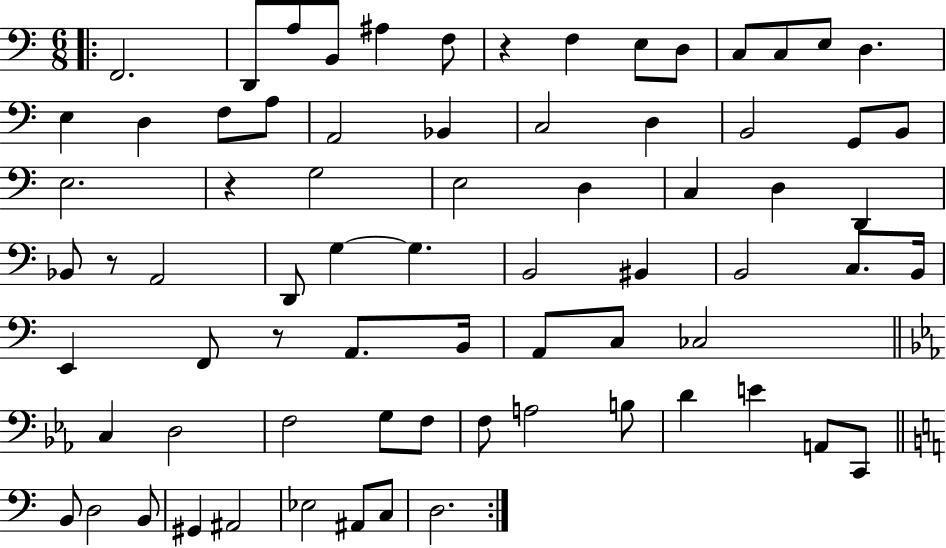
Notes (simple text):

F2/h. D2/e A3/e B2/e A#3/q F3/e R/q F3/q E3/e D3/e C3/e C3/e E3/e D3/q. E3/q D3/q F3/e A3/e A2/h Bb2/q C3/h D3/q B2/h G2/e B2/e E3/h. R/q G3/h E3/h D3/q C3/q D3/q D2/q Bb2/e R/e A2/h D2/e G3/q G3/q. B2/h B#2/q B2/h C3/e. B2/s E2/q F2/e R/e A2/e. B2/s A2/e C3/e Cb3/h C3/q D3/h F3/h G3/e F3/e F3/e A3/h B3/e D4/q E4/q A2/e C2/e B2/e D3/h B2/e G#2/q A#2/h Eb3/h A#2/e C3/e D3/h.